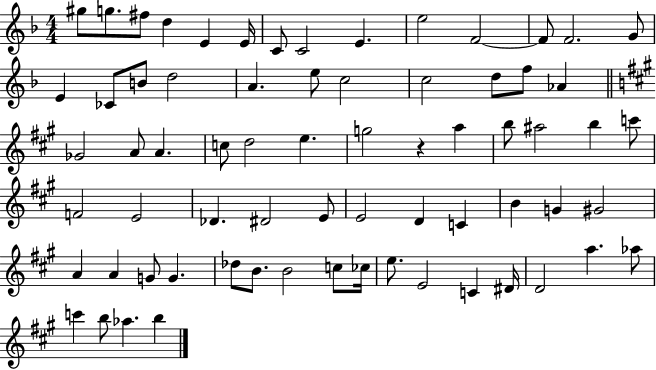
G#5/e G5/e. F#5/e D5/q E4/q E4/s C4/e C4/h E4/q. E5/h F4/h F4/e F4/h. G4/e E4/q Cb4/e B4/e D5/h A4/q. E5/e C5/h C5/h D5/e F5/e Ab4/q Gb4/h A4/e A4/q. C5/e D5/h E5/q. G5/h R/q A5/q B5/e A#5/h B5/q C6/e F4/h E4/h Db4/q. D#4/h E4/e E4/h D4/q C4/q B4/q G4/q G#4/h A4/q A4/q G4/e G4/q. Db5/e B4/e. B4/h C5/e Cb5/s E5/e. E4/h C4/q D#4/s D4/h A5/q. Ab5/e C6/q B5/e Ab5/q. B5/q